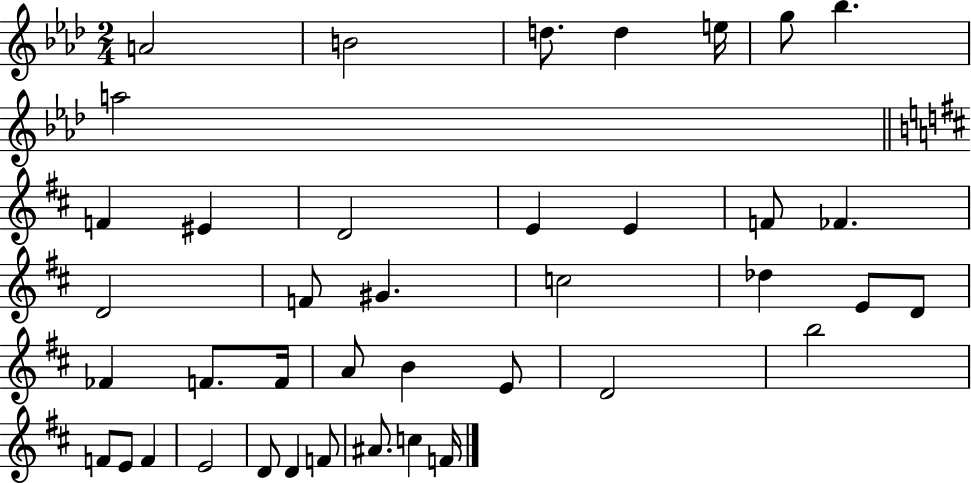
{
  \clef treble
  \numericTimeSignature
  \time 2/4
  \key aes \major
  a'2 | b'2 | d''8. d''4 e''16 | g''8 bes''4. | \break a''2 | \bar "||" \break \key d \major f'4 eis'4 | d'2 | e'4 e'4 | f'8 fes'4. | \break d'2 | f'8 gis'4. | c''2 | des''4 e'8 d'8 | \break fes'4 f'8. f'16 | a'8 b'4 e'8 | d'2 | b''2 | \break f'8 e'8 f'4 | e'2 | d'8 d'4 f'8 | ais'8. c''4 f'16 | \break \bar "|."
}